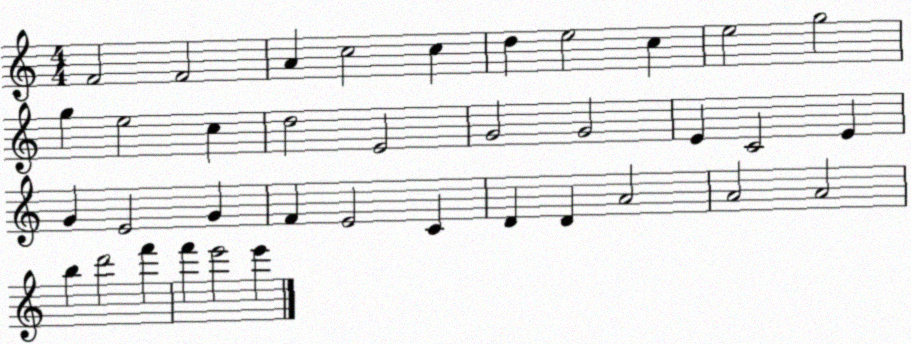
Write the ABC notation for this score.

X:1
T:
M:4/4
L:1/8
K:C
F4 F4 | A2 c4 c2 | d2 e4 c2 | e4 g4 |
g2 e4 c2 | d4 E4 | G4 G4 | E2 C4 E2 |
G2 E4 G2 | F2 E4 C2 | D2 D2 A4 | A4 A4 |
b2 d'4 f'2 | f'2 e'4 e'2 |]